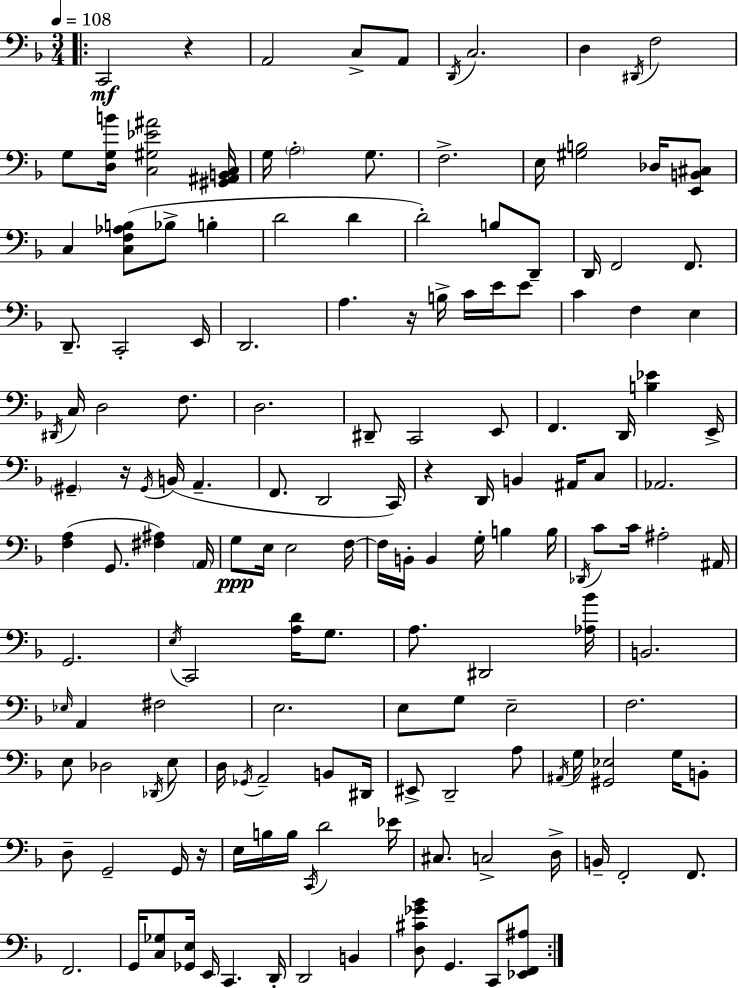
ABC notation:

X:1
T:
M:3/4
L:1/8
Q:1/4=108
K:F clef=bass
|: !mf!C,,4 z2 | A,,4 !accent!C, A,, | {/D,,/2} C,6 | D,2 {/^D,,/2} F,4 |
G, [D,G,=B]/2 [C,^G,_E^A]4 [^G,,^A,,=B,,C,]/2 | G,/2 .A,4 G,3/2 | !accent!F,6 | E,/2 [^G,=B,]4 _D,/2 [E,,=B,,^C,] |
C,2 ([C,F,_A,=B,] !accent!_B, .=B,2 | D4 D2 | .D4) =B, !tenuto!D,, | D,,/2 F,,4 F,,3/2 |
!tenuto!D,,3/2 .C,,4 E,,/2 | D,,6 | A,3 z/2 !accent!=B,/2 C/2 E/2 E | C2 F,2 E,2 |
{/^D,,/2} C,/2 =D,4 F,3/2 | D,6 | !tenuto!^D,, C,,4 E,, | F,,3 D,,/2 [=B,_E]2 !accent!=E,,/2 |
!tenuto!^G,,2 z/2 {/^G,,/2} (=B,,/2 !tenuto!A,,3 | F,,3/2 D,,4 C,,/2) | z2 D,,/2 =B,,2 ^A,,/2 C, | _A,,6 |
([F,A,]2 G,,3/2 [^F,^A,]2) =A,,/2 | !ppp!G, E,/2 E,4 F,/2- | F,/2 .=B,,/2 =B,,2 .G,/2 =B,2 =B,/2 | {/_D,,/2} C C/2 .^A,4 ^A,,/2 |
G,,6 | {/E,/2} C,,4 [A,D]/2 G,3/2 | A,3/2 ^D,,4 [_A,B]/2 | =B,,6 |
{_E,/2} A,,2 ^F,4 | E,6 | E, G, !tenuto!E,4 | F,6 |
E, _D,4 {/_D,,/2} E, | D,/2 {/_G,,/2} !tenuto!A,,4 =B,, ^D,,/2 | !accent!^E,, !tenuto!D,,4 A, | {/^A,,/2} G,/2 [^G,,_E,]4 =G,/2 .=B,, |
!tenuto!D, !tenuto!G,,4 G,,/2 z/2 | E,/2 =B,/2 =B,/2 {/C,,/2} D4 _E/2 | ^C,3/2 !accent!=C,4 !accent!D,/2 | !tenuto!=B,,/2 .F,,4 F,,3/2 |
F,,6 | G,,/2 [C,_G,] [_G,,E,]/2 E,,/2 C,,3 .D,,/2 | D,,4 =B,,2 | [D,^C_GB] =G,,3 =C,, [_E,,F,,^A,] :|